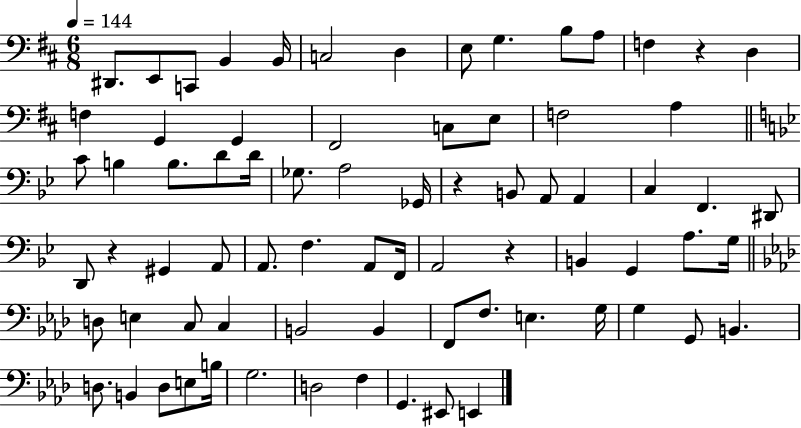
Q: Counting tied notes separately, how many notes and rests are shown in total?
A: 75